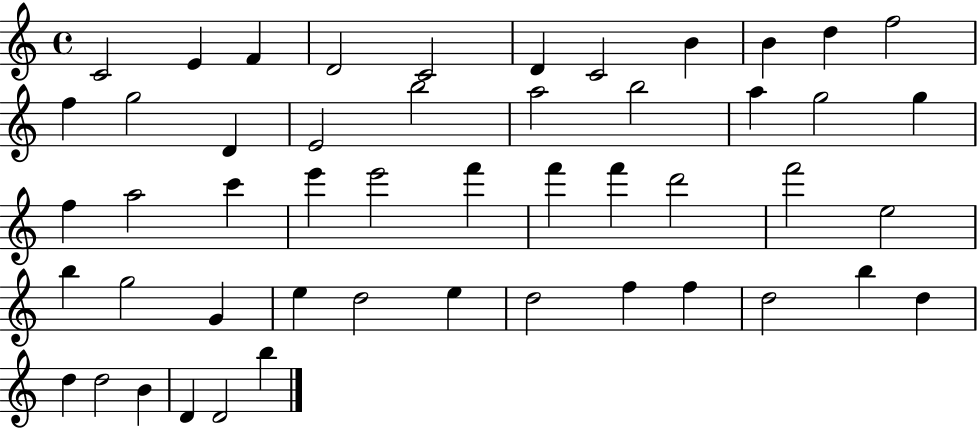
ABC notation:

X:1
T:
M:C
L:1/8
K:C
C4 E2 F2 | D4 C4 | D2 C4 B2 | B2 d2 f4 |
f2 g4 D2 | E4 b4 | a4 b4 | a2 g4 g2 |
f2 a4 c'2 | e'2 e'4 f'2 | f'2 f'2 d'4 | f'4 e4 |
b2 g4 G2 | e2 d4 e2 | d4 f2 f2 | d4 b2 d2 |
d2 d4 B2 | D2 D4 b2 |]